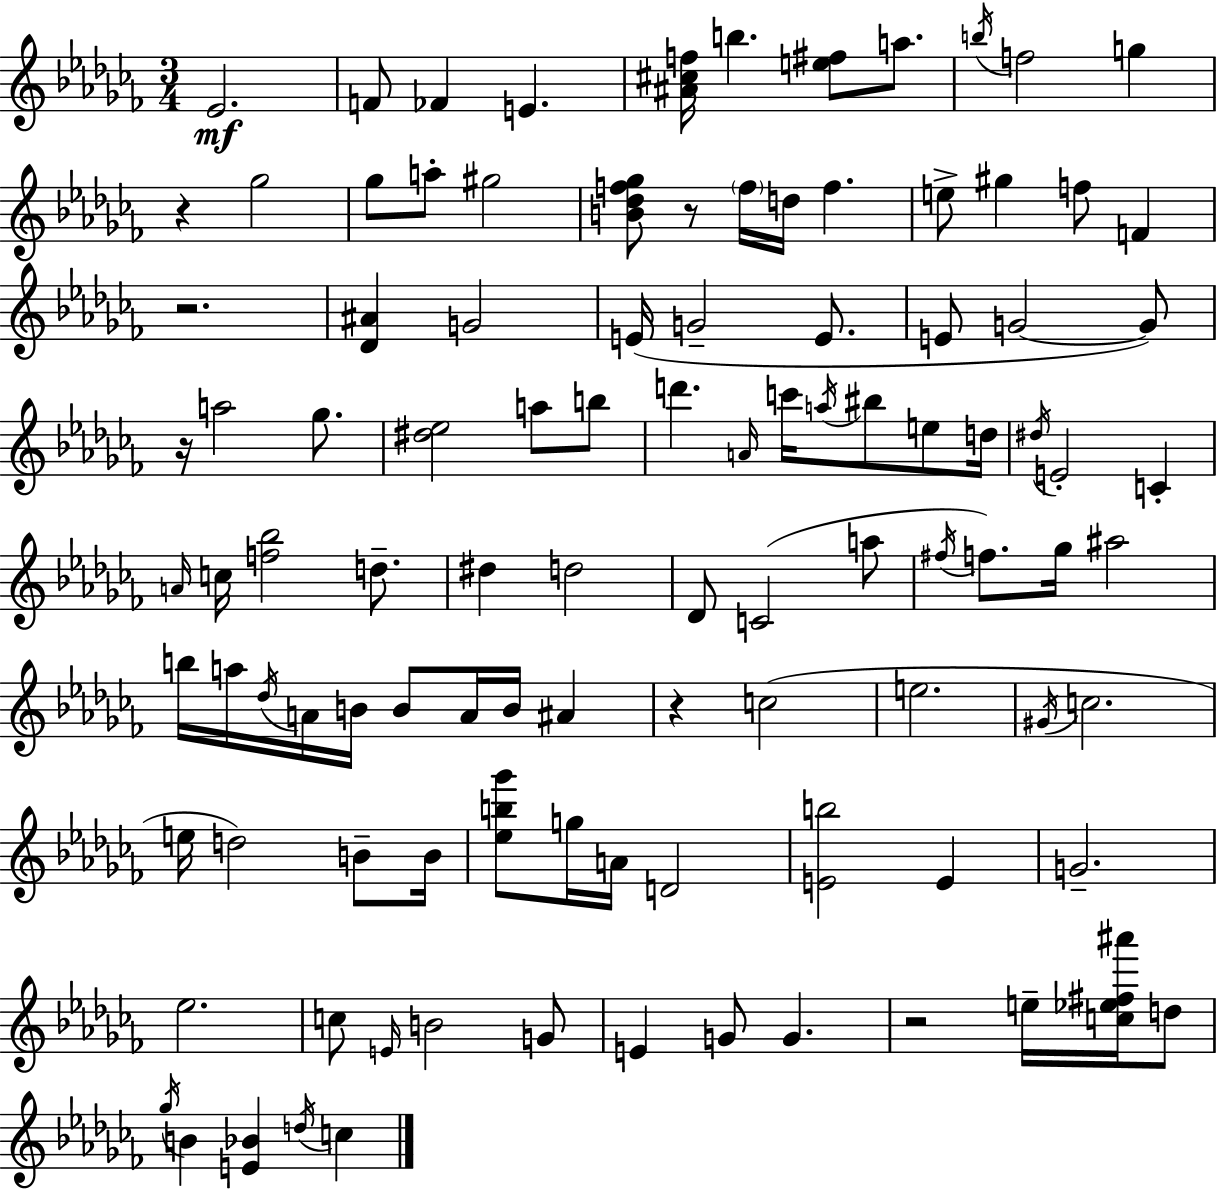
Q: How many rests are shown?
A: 6